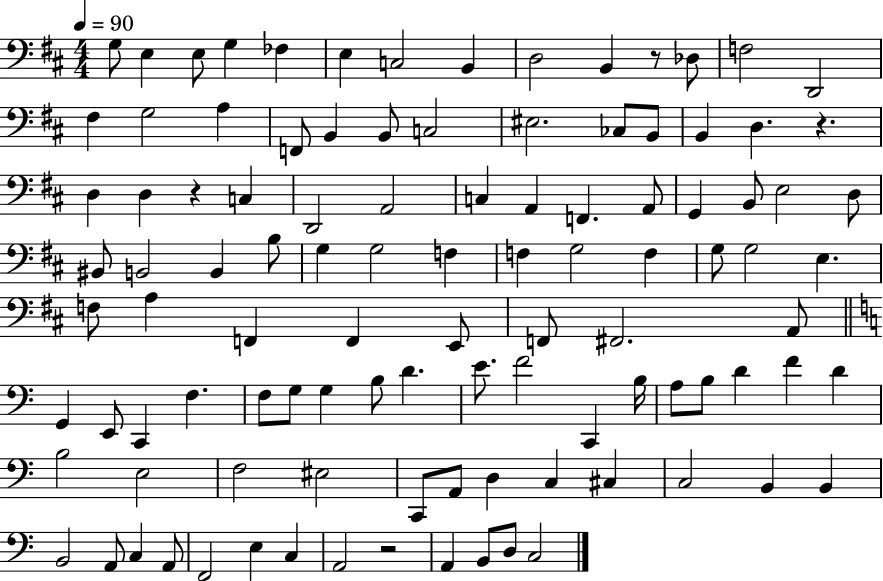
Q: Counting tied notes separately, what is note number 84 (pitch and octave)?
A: D3